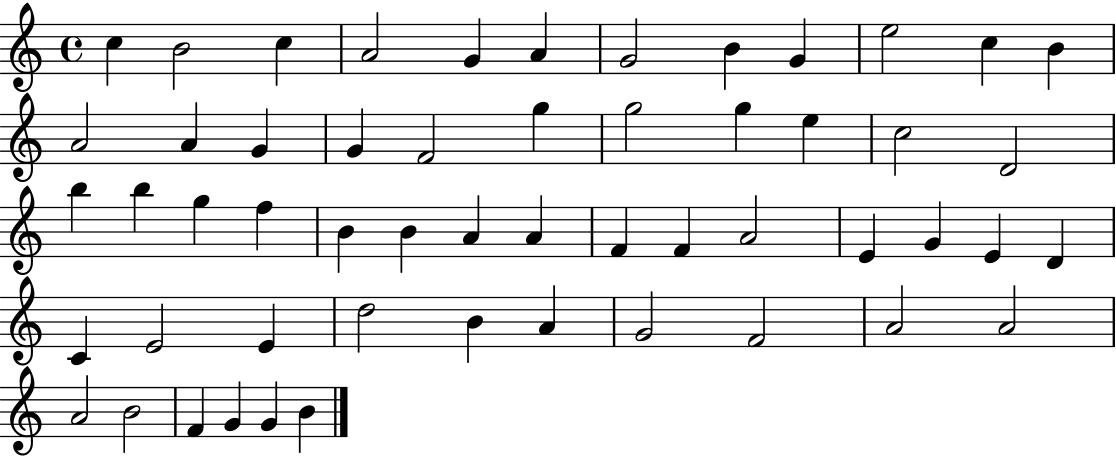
C5/q B4/h C5/q A4/h G4/q A4/q G4/h B4/q G4/q E5/h C5/q B4/q A4/h A4/q G4/q G4/q F4/h G5/q G5/h G5/q E5/q C5/h D4/h B5/q B5/q G5/q F5/q B4/q B4/q A4/q A4/q F4/q F4/q A4/h E4/q G4/q E4/q D4/q C4/q E4/h E4/q D5/h B4/q A4/q G4/h F4/h A4/h A4/h A4/h B4/h F4/q G4/q G4/q B4/q